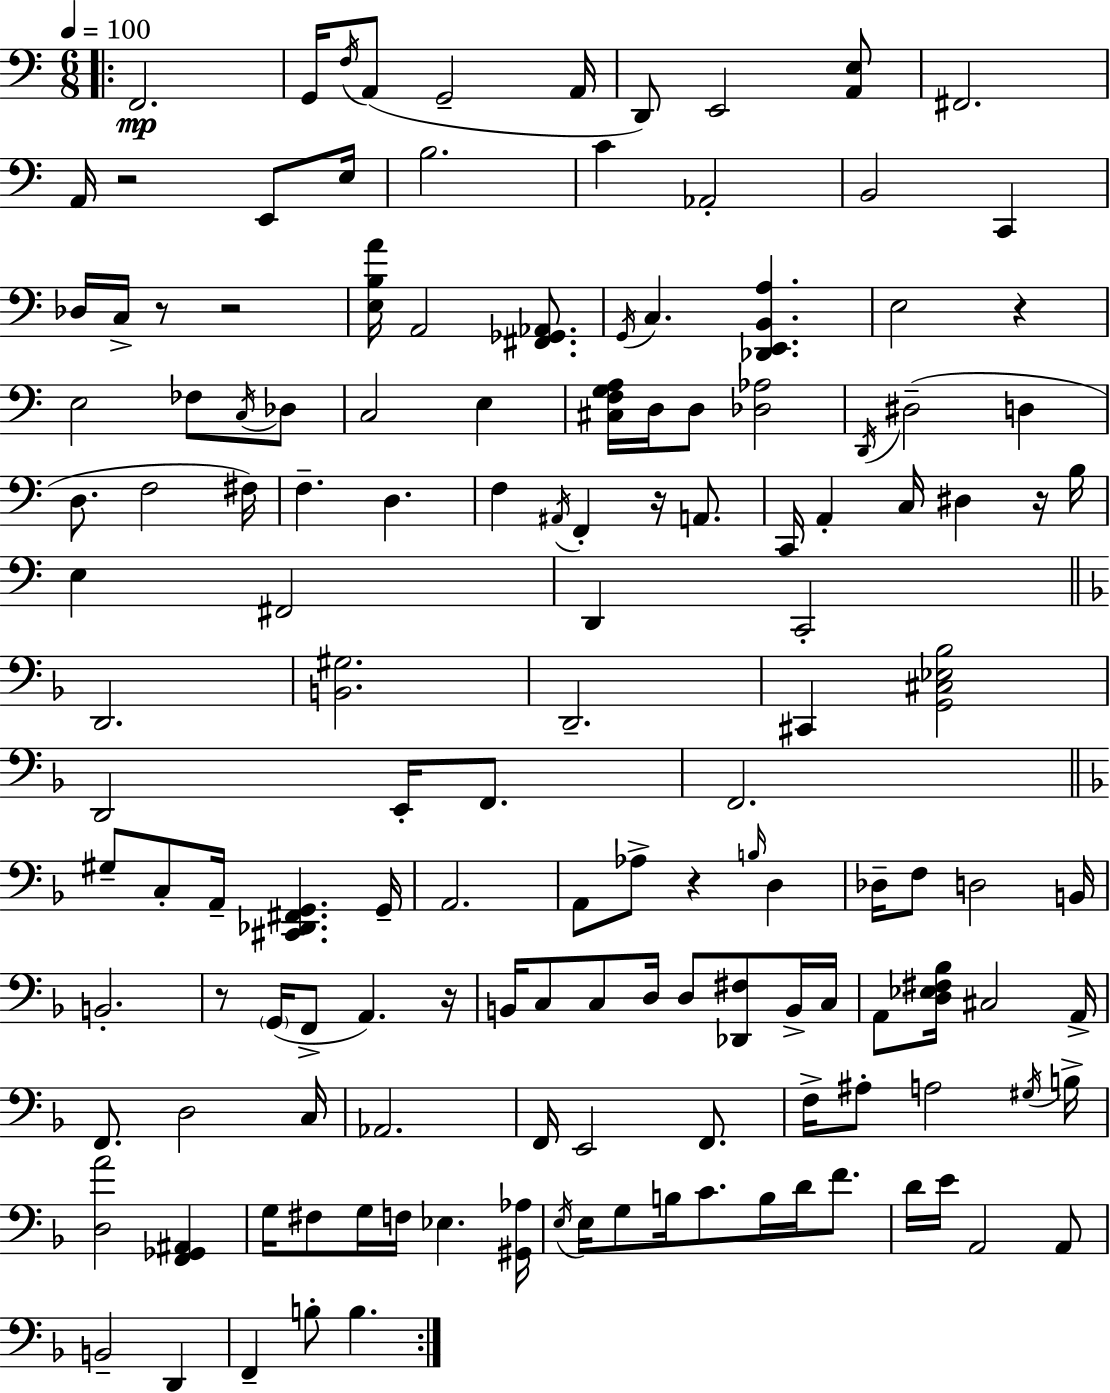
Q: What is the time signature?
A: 6/8